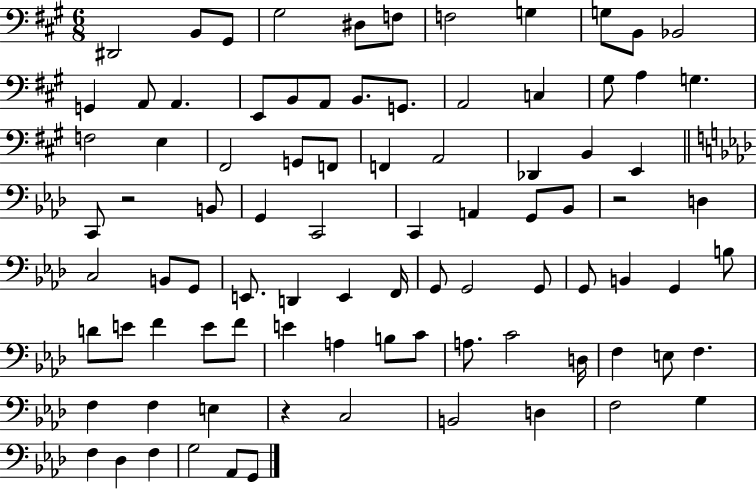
D#2/h B2/e G#2/e G#3/h D#3/e F3/e F3/h G3/q G3/e B2/e Bb2/h G2/q A2/e A2/q. E2/e B2/e A2/e B2/e. G2/e. A2/h C3/q G#3/e A3/q G3/q. F3/h E3/q F#2/h G2/e F2/e F2/q A2/h Db2/q B2/q E2/q C2/e R/h B2/e G2/q C2/h C2/q A2/q G2/e Bb2/e R/h D3/q C3/h B2/e G2/e E2/e. D2/q E2/q F2/s G2/e G2/h G2/e G2/e B2/q G2/q B3/e D4/e E4/e F4/q E4/e F4/e E4/q A3/q B3/e C4/e A3/e. C4/h D3/s F3/q E3/e F3/q. F3/q F3/q E3/q R/q C3/h B2/h D3/q F3/h G3/q F3/q Db3/q F3/q G3/h Ab2/e G2/e